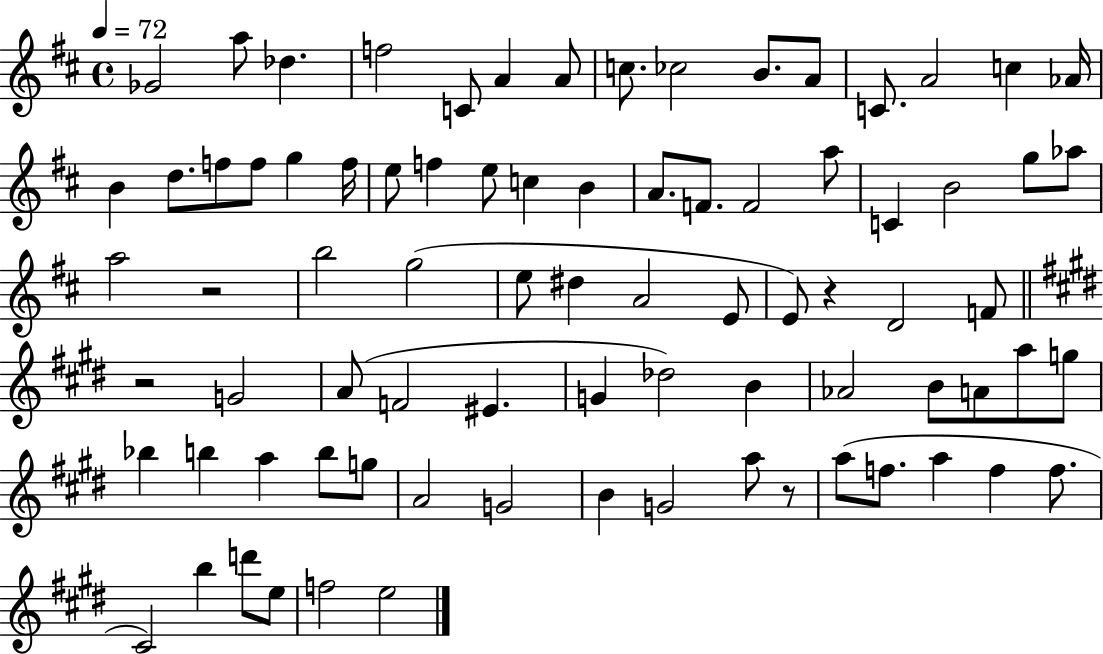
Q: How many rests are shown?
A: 4